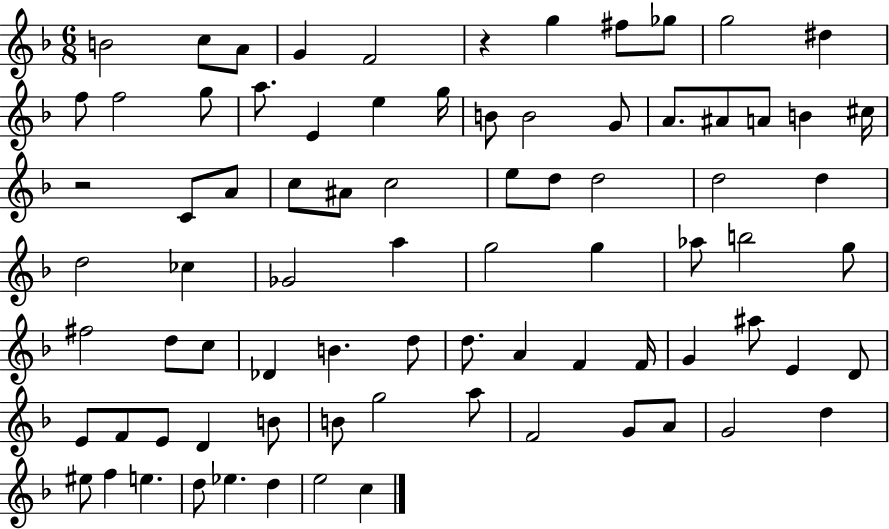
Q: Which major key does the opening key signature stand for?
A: F major